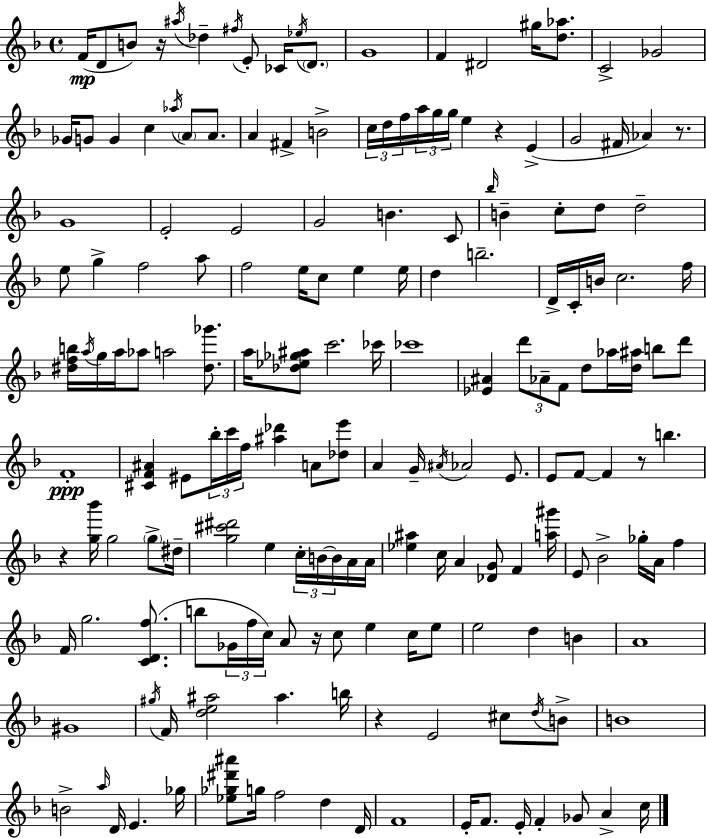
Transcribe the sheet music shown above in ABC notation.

X:1
T:
M:C
L:1/8
K:Dm
(!mp!F/2 D =B) z/2 {/^a/2} !tenuto!_d2 {/^f/2} .E _C/2 {/_e/2} =D3/2 | G8 | F2 ^D4 ^g/2 [=d_a]3/2 | !accent!C4 _G4 |
_G/2 =G =G2 c2 {/_a/2} =A =A3/2 | A2 !accent!^F2 !accent!=B4 | (3c/2 d/2 f/2 (3a/2 g/2 g/2 e2 z2 (!accent!E2 | G4 ^F/2 _A2) z3/2 |
G8 | .E4 E4 | G4 =B3 C | {b/2} !tenuto!=B2 .c d !tenuto!d4 |
e !accent!g2 f4 a | f4 e/2 c e2 e/2 | d2 !tenuto!=b6 | !accent!D/2 .C/2 =B/2 c6 f/2 |
[^df=b]/2 {/a/2} g/2 a/2 _a =a4 [^d_g']3/2 | a/2 [_d_e_g^a] c'6 _c'/2 | _c'8 | [_E^A]2 (3d' !tenuto!_A F d _a/2 [d^a]/2 =b d' |
!ppp!.F8 | [^CF^A]2 ^E (3.b/2 =c'/2 f/2 [^a_d']2 =A [_d=e'] | A2 !tenuto!G/2 {/^A/2} _A4 E3/2 | E F- F2 z =b3 |
z2 [gb']/2 g4 !accent!g !tenuto!^d/2 | [g^c'^d']4 e2 (3.=c/2 =B/2- =B/2 A/2 A/2 | [_e^a]2 c/2 =A2 [_DG] F2 [=a^g']/2 | E !accent!B4 ._g/2 A/2 f2 |
F/2 g6 ([CDf]3/2 | =b (3_G/2 f/2 c/2) A z/2 c e2 c/2 e | e4 d2 =B2 | A8 |
^G8 | {/^g/2} F/2 [de^a]4 ^a3 =b/2 | z2 E4 ^c {/d/2} !accent!=B | =B8 |
!accent!=B4 {a/2} D/2 E3 _g/2 | [_e_g^d'^a'] =g/2 f4 =d2 =D/2 | F8 | .E/2 F3/2 .E/2 .F2 _G !accent!A2 c/2 |]